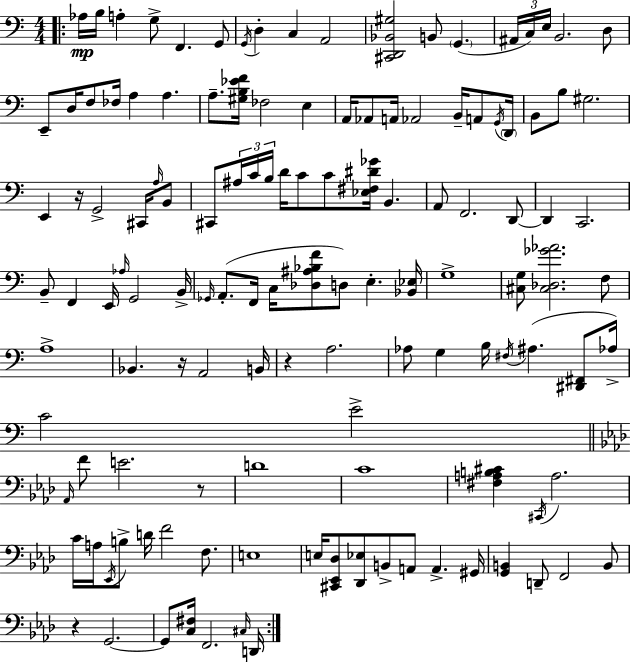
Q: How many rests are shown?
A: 5